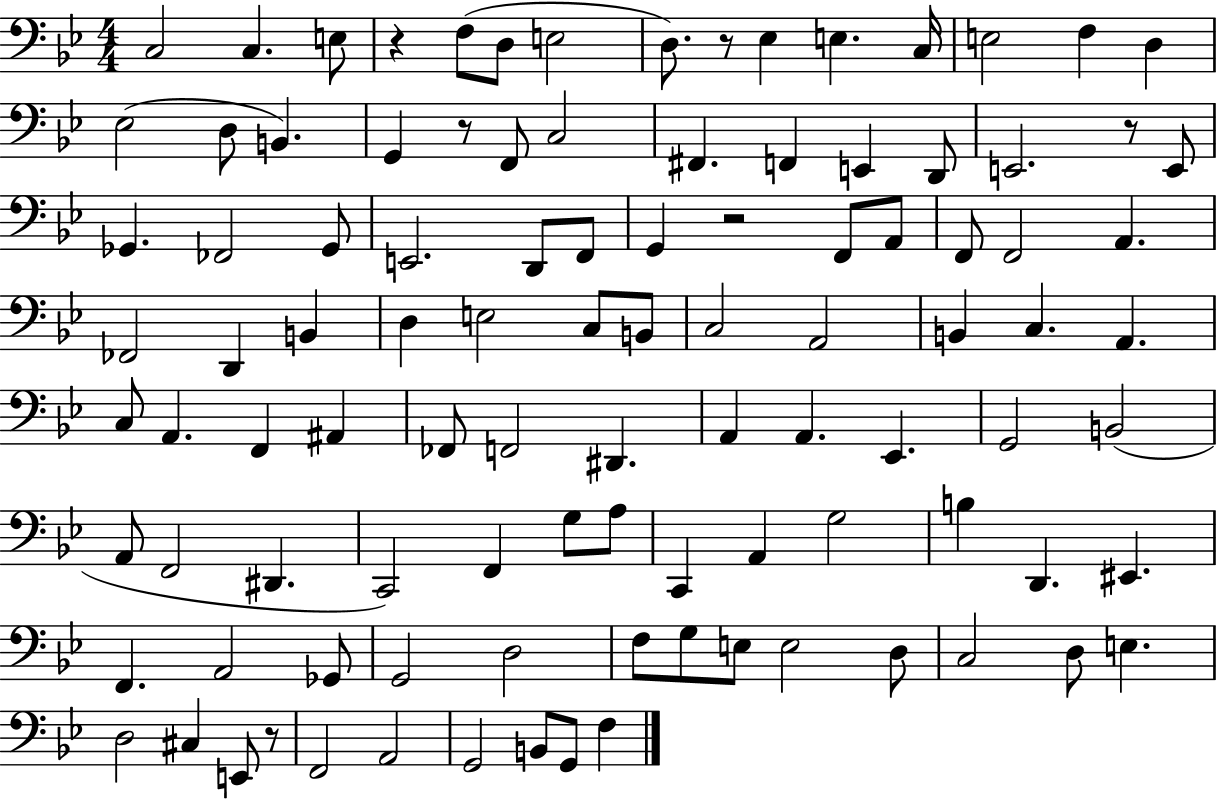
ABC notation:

X:1
T:
M:4/4
L:1/8
K:Bb clef=bass
C,4 C,3 =E, | z2 (F, D, =E,4 | D,3/2) z E,2 =E,3 C,/2 | =E,4 F,2 D,2 |
(E,4 D, =B,,3) | G,,2 z F,, C,4 | ^F,,3 =F,,2 =E,,2 D,, | =E,,6 z =E,, |
_G,,3 _F,,4 _G,, | =E,,6 D,, F,, | G,,2 z4 F,, A,, | F,, F,,4 A,,3 |
_F,,4 D,,2 =B,,2 | D,2 =E,4 C, =B,, | C,4 A,,4 | =B,,2 C,3 A,,3 |
C, A,,3 F,,2 ^A,,2 | _F,, =F,,4 ^D,,3 | A,,2 A,,3 E,,3 | G,,4 (=B,,4 |
A,, F,,4 ^D,,3 | C,,4) F,,2 G, A, | C,,2 A,,2 G,4 | =B,2 D,,3 ^E,,3 |
F,,3 A,,4 _G,, | G,,4 D,4 | F, G, =E, =E,4 D, | C,4 D, =E,3 |
D,4 ^C,2 =E,, z | F,,4 A,,4 | G,,4 =B,, G,, F,2 |]